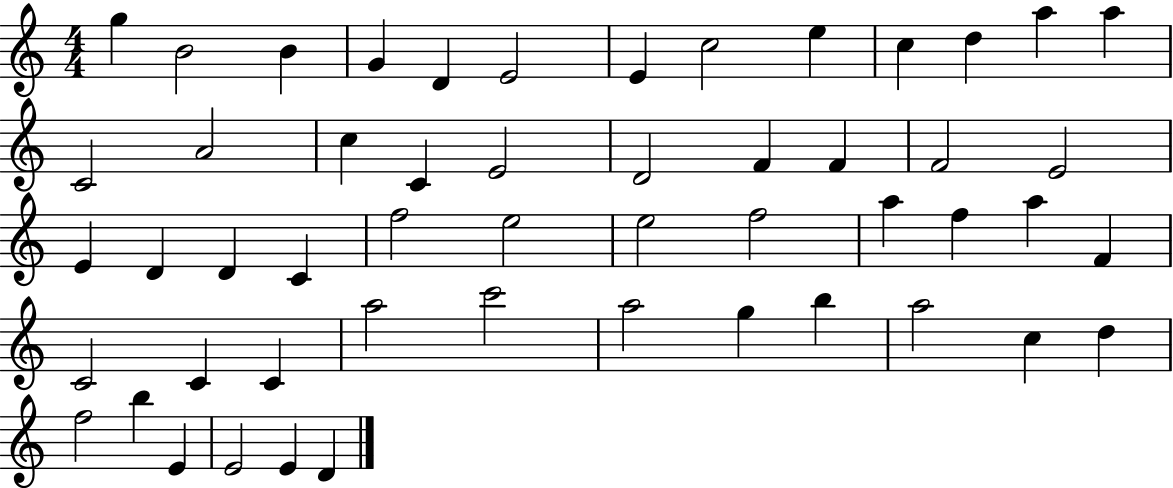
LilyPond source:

{
  \clef treble
  \numericTimeSignature
  \time 4/4
  \key c \major
  g''4 b'2 b'4 | g'4 d'4 e'2 | e'4 c''2 e''4 | c''4 d''4 a''4 a''4 | \break c'2 a'2 | c''4 c'4 e'2 | d'2 f'4 f'4 | f'2 e'2 | \break e'4 d'4 d'4 c'4 | f''2 e''2 | e''2 f''2 | a''4 f''4 a''4 f'4 | \break c'2 c'4 c'4 | a''2 c'''2 | a''2 g''4 b''4 | a''2 c''4 d''4 | \break f''2 b''4 e'4 | e'2 e'4 d'4 | \bar "|."
}